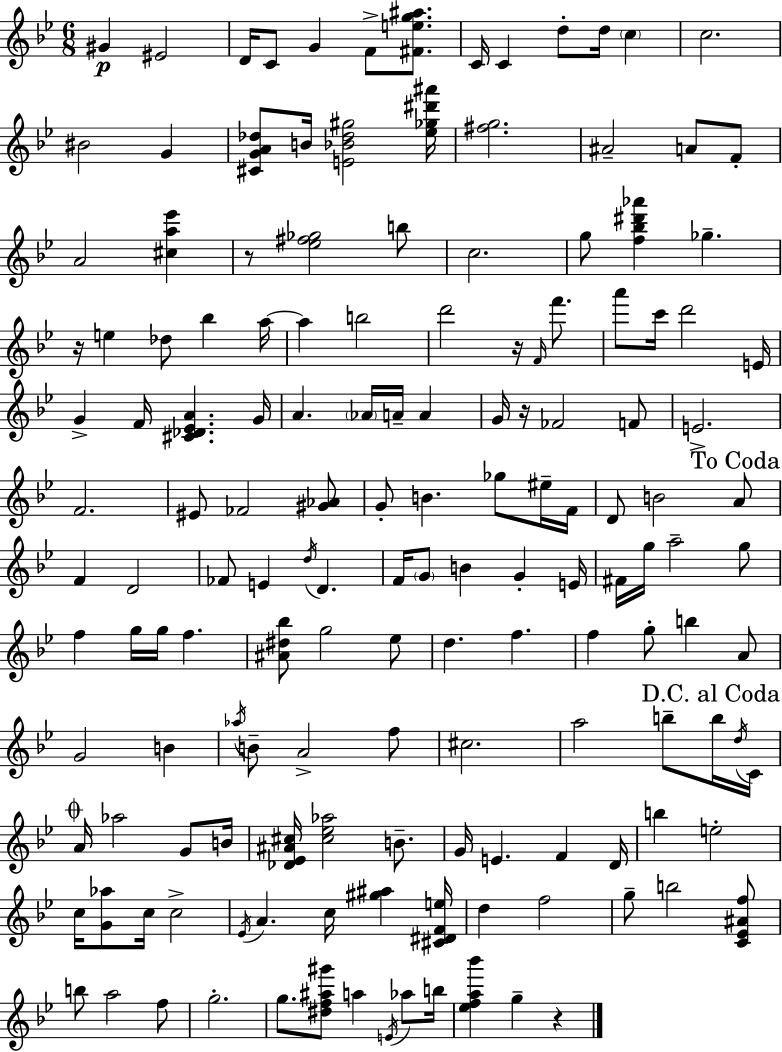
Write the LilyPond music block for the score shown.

{
  \clef treble
  \numericTimeSignature
  \time 6/8
  \key bes \major
  gis'4\p eis'2 | d'16 c'8 g'4 f'8-> <fis' e'' g'' ais''>8. | c'16 c'4 d''8-. d''16 \parenthesize c''4 | c''2. | \break bis'2 g'4 | <cis' g' a' des''>8 b'16 <e' bes' des'' gis''>2 <ees'' ges'' dis''' ais'''>16 | <fis'' g''>2. | ais'2-- a'8 f'8-. | \break a'2 <cis'' a'' ees'''>4 | r8 <ees'' fis'' ges''>2 b''8 | c''2. | g''8 <f'' bes'' dis''' aes'''>4 ges''4.-- | \break r16 e''4 des''8 bes''4 a''16~ | a''4 b''2 | d'''2 r16 \grace { f'16 } f'''8. | a'''8 c'''16 d'''2 e'16 | \break g'4-> f'16 <cis' des' ees' a'>4. g'16 | a'4. \parenthesize aes'16 a'16-- a'4 | g'16 r16 fes'2 f'8 | e'2.-> | \break f'2. | eis'8 fes'2 <gis' aes'>8 | g'8-. b'4. ges''8 eis''16-- f'16 | d'8 b'2 a'8 | \break \once \override Score.RehearsalMark.break-visibility = #begin-of-line-invisible \once \override Score.RehearsalMark.self-alignment-X = #RIGHT \mark "To Coda" f'4 d'2 | fes'8 e'4 \acciaccatura { d''16 } d'4. | f'16 \parenthesize g'8 b'4 g'4-. e'16 | fis'16 g''16 a''2-- g''8 | \break f''4 g''16 g''16 f''4. | <ais' dis'' bes''>8 g''2 ees''8 | d''4. f''4. | f''4 g''8-. b''4 a'8 | \break g'2 b'4 | \acciaccatura { aes''16 } b'8-- a'2-> f''8 | cis''2. | a''2 b''8-- b''16 \acciaccatura { d''16 } c'16 | \break \once \override Score.RehearsalMark.break-visibility = #begin-of-line-invisible \once \override Score.RehearsalMark.self-alignment-X = #RIGHT \mark "D.C. al Coda" <>^\markup { \musicglyph "scripts.coda" } a'16 aes''2 g'8 b'16 | <des' ees' ais' cis''>16 <cis'' ees'' aes''>2 b'8.-- | g'16 e'4. f'4 d'16 | b''4 e''2-. | \break c''16 <g' aes''>8 c''16 c''2-> | \acciaccatura { ees'16 } a'4. c''16 <gis'' ais''>4 <cis' dis' f' e''>16 | d''4 f''2 | g''8-- b''2 <c' ees' ais' f''>8 | \break b''8 a''2 f''8 | g''2.-. | g''8. <dis'' f'' ais'' gis'''>8 a''4 \acciaccatura { e'16 } aes''8 b''16 | <ees'' f'' a'' bes'''>4 g''4-- r4 | \break \bar "|."
}